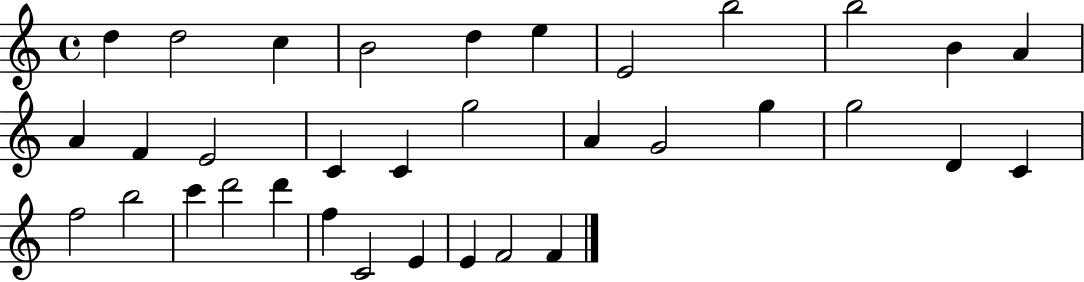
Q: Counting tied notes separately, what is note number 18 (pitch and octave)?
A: A4